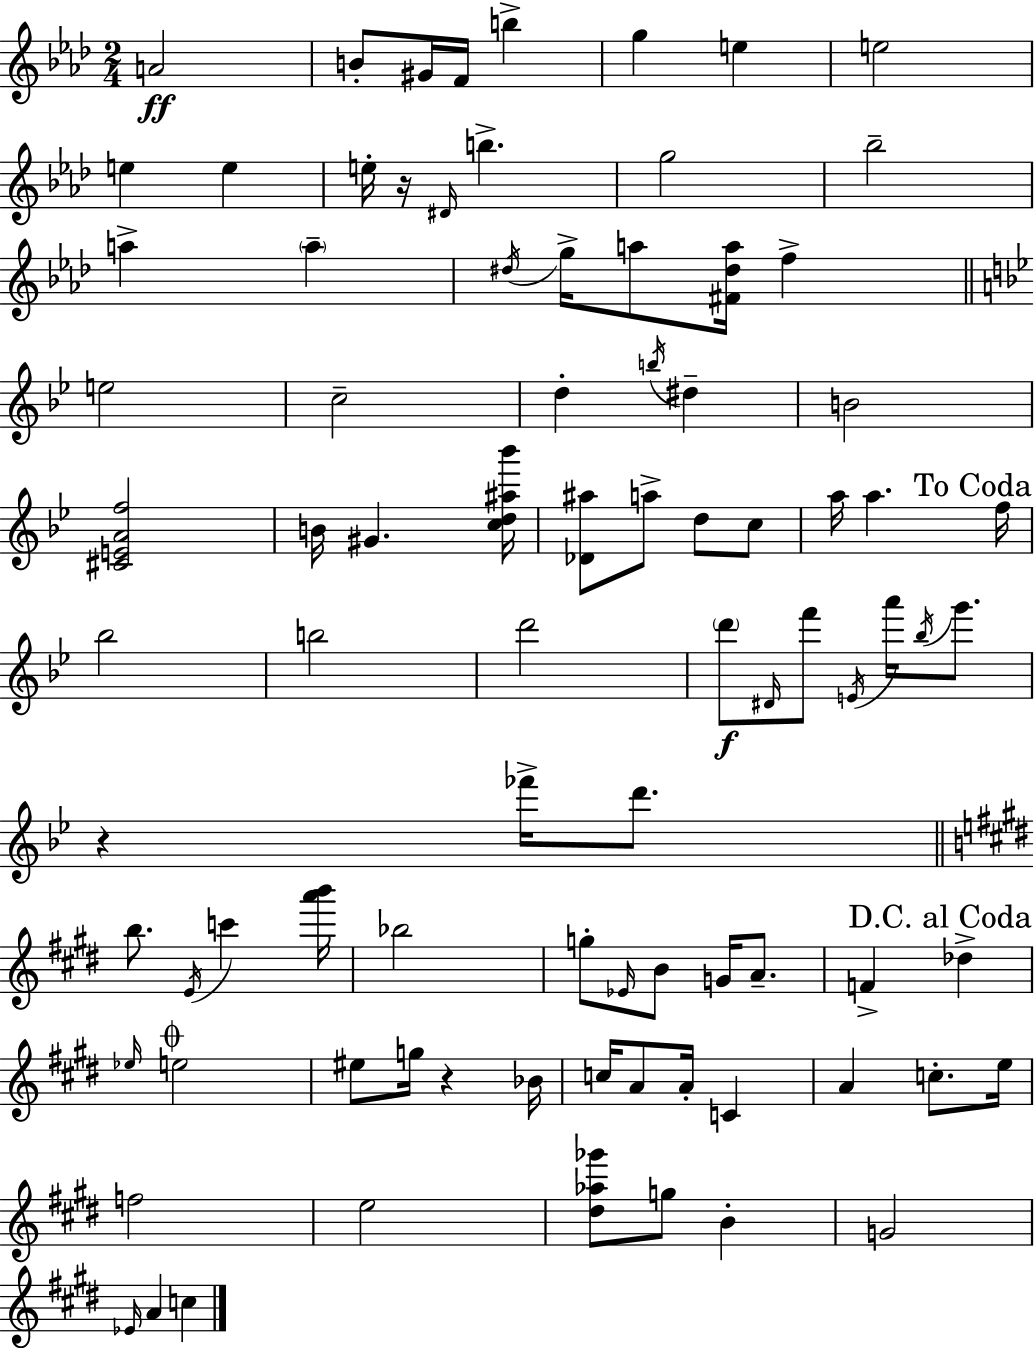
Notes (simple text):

A4/h B4/e G#4/s F4/s B5/q G5/q E5/q E5/h E5/q E5/q E5/s R/s {D#4/s} B5/q. G5/h Bb5/h A5/q A5/q {D#5/s} G5/s A5/e [F#4,D#5,A5]/s F5/q E5/h C5/h D5/q {B5/s} D#5/q B4/h [C#4,E4,A4,F5]/h B4/s G#4/q. [C5,D5,A#5,Bb6]/s [Db4,A#5]/e A5/e D5/e C5/e A5/s A5/q. F5/s Bb5/h B5/h D6/h D6/e {D#4/s} F6/e {E4/s} A6/s {Bb5/s} G6/e. R/q Fb6/s D6/e. B5/e. {E4/s} C6/q [A6,B6]/s Bb5/h G5/e {Eb4/s} B4/e G4/s A4/e. F4/q Db5/q {Eb5/s} E5/h E#5/e G5/s R/q Bb4/s C5/s A4/e A4/s C4/q A4/q C5/e. E5/s F5/h E5/h [D#5,Ab5,Gb6]/e G5/e B4/q G4/h {Eb4/s} A4/q C5/q